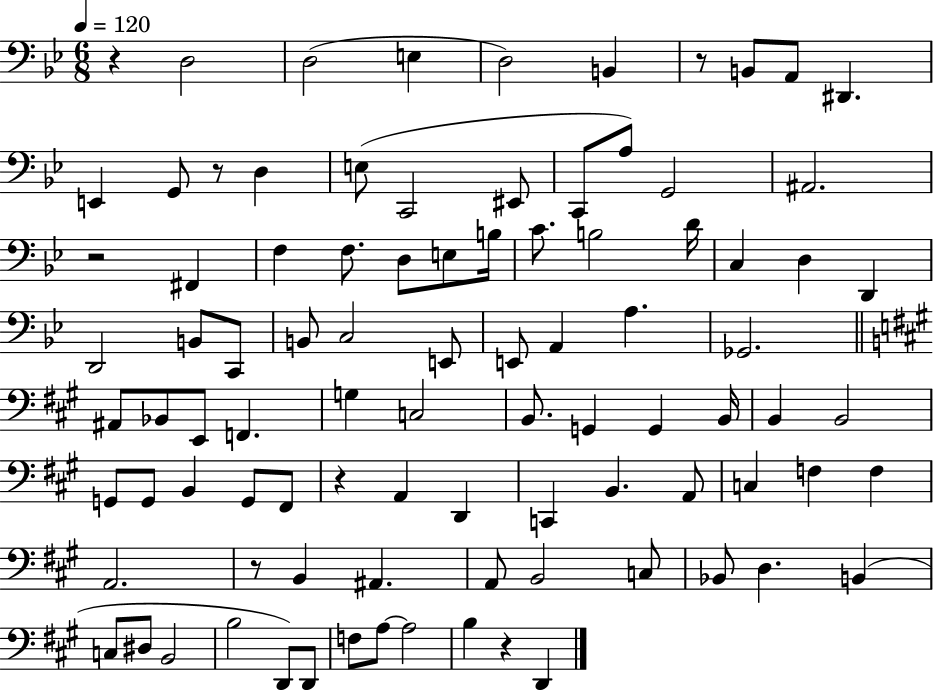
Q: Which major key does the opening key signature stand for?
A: Bb major